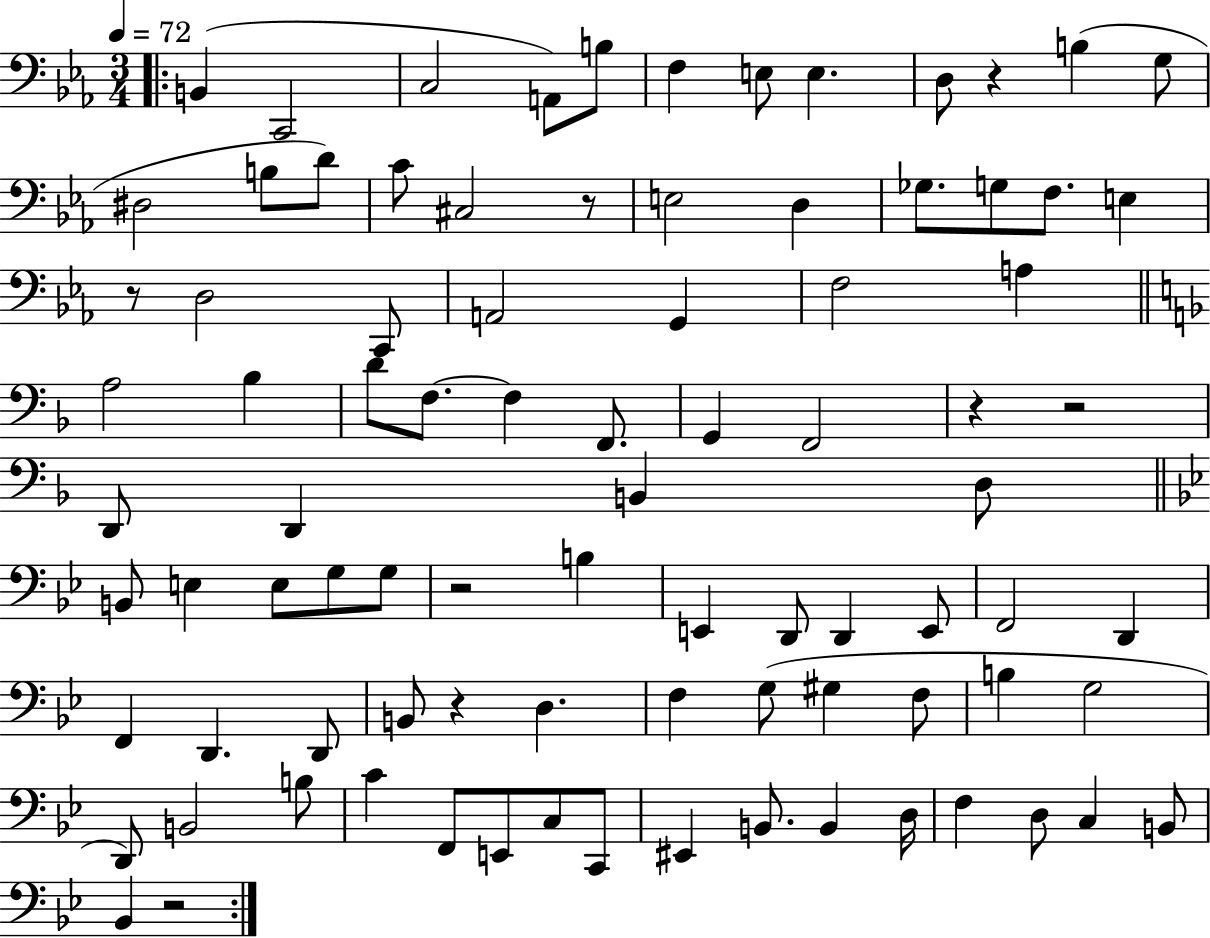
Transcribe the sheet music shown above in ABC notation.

X:1
T:
M:3/4
L:1/8
Q:1/4=72
K:Eb clef=bass
|: (=B,,2 C,,4 | C,4 =A,,) =B, | F,2 =E, =E,3 | D, z2 (=B,2 G, |
^D,4 =B, =D) | C ^C,4 z | =E,4 D,2 | _G,3/2 =G, F,3/2 =E,2 |
z D,4 C,, | =A,,4 G,,2 | F,4 =A,2 ||
K:F clef=bass
A,4 B,2 | D F,3/2- F,2 F,,3/2 | G,,2 F,,4 | z2 z4 |
D,, D,,2 =B,,2 D, ||
K:Bb clef=bass
=B,, =E,2 =E, G, G, | z4 =B,2 | =E,,2 D,, D,,2 =E,, | F,,4 D,,2 |
F,,2 D,,3 D,, | =B,, z2 D,3 | F,2 (G, ^G,2 F, | =B,2 G,4 |
D,,) =B,,4 =B, | C2 F,, =E,, C, C,, | ^E,,2 =B,,3/2 =B,,2 D,/2 | F,2 D, C,2 =B,, |
B,,2 z4 :|